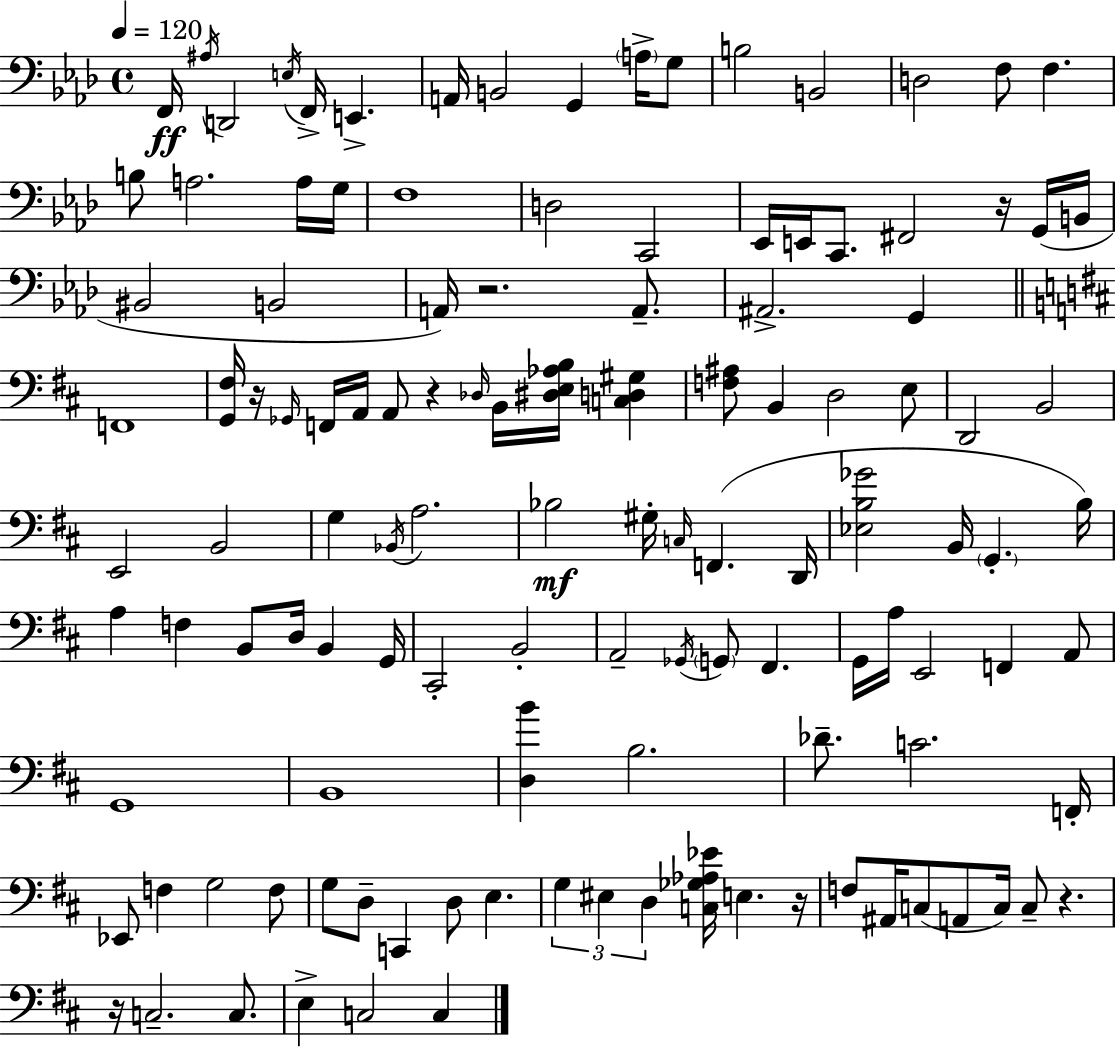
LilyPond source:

{
  \clef bass
  \time 4/4
  \defaultTimeSignature
  \key f \minor
  \tempo 4 = 120
  f,16\ff \acciaccatura { ais16 } d,2 \acciaccatura { e16 } f,16-> e,4.-> | a,16 b,2 g,4 \parenthesize a16-> g8 | b2 b,2 | d2 f8 f4. | \break b8 a2. a16 g16 | f1 | d2 c,2 | ees,16 e,16 c,8. fis,2 r16 g,16( b,16 | \break bis,2 b,2 | a,16) r2. a,8.-- | ais,2.-> g,4 | \bar "||" \break \key b \minor f,1 | <g, fis>16 r16 \grace { ges,16 } f,16 a,16 a,8 r4 \grace { des16 } b,16 <dis e aes b>16 <c d gis>4 | <f ais>8 b,4 d2 e8 | d,2 b,2 | \break e,2 b,2 | g4 \acciaccatura { bes,16 } a2. | bes2\mf gis16-. \grace { c16 } f,4.( d,16 | <ees b ges'>2 b,16 \parenthesize g,4.-. b16) | \break a4 f4 b,8 d16 b,4 g,16 | cis,2-. b,2-. | a,2-- \acciaccatura { ges,16 } \parenthesize g,8 fis,4. | g,16 a16 e,2 f,4 a,8 | \break g,1 | b,1 | <d b'>4 b2. | des'8.-- c'2. f,16-. | \break ees,8 f4 g2 f8 | g8 d8-- c,4 d8 e4. | \tuplet 3/2 { g4 eis4 d4 } <c ges aes ees'>16 e4. r16 | f8 ais,16 c8( a,8 c16) c8-- r4. | \break r16 c2.-- c8. | e4-> c2 c4 | \bar "|."
}